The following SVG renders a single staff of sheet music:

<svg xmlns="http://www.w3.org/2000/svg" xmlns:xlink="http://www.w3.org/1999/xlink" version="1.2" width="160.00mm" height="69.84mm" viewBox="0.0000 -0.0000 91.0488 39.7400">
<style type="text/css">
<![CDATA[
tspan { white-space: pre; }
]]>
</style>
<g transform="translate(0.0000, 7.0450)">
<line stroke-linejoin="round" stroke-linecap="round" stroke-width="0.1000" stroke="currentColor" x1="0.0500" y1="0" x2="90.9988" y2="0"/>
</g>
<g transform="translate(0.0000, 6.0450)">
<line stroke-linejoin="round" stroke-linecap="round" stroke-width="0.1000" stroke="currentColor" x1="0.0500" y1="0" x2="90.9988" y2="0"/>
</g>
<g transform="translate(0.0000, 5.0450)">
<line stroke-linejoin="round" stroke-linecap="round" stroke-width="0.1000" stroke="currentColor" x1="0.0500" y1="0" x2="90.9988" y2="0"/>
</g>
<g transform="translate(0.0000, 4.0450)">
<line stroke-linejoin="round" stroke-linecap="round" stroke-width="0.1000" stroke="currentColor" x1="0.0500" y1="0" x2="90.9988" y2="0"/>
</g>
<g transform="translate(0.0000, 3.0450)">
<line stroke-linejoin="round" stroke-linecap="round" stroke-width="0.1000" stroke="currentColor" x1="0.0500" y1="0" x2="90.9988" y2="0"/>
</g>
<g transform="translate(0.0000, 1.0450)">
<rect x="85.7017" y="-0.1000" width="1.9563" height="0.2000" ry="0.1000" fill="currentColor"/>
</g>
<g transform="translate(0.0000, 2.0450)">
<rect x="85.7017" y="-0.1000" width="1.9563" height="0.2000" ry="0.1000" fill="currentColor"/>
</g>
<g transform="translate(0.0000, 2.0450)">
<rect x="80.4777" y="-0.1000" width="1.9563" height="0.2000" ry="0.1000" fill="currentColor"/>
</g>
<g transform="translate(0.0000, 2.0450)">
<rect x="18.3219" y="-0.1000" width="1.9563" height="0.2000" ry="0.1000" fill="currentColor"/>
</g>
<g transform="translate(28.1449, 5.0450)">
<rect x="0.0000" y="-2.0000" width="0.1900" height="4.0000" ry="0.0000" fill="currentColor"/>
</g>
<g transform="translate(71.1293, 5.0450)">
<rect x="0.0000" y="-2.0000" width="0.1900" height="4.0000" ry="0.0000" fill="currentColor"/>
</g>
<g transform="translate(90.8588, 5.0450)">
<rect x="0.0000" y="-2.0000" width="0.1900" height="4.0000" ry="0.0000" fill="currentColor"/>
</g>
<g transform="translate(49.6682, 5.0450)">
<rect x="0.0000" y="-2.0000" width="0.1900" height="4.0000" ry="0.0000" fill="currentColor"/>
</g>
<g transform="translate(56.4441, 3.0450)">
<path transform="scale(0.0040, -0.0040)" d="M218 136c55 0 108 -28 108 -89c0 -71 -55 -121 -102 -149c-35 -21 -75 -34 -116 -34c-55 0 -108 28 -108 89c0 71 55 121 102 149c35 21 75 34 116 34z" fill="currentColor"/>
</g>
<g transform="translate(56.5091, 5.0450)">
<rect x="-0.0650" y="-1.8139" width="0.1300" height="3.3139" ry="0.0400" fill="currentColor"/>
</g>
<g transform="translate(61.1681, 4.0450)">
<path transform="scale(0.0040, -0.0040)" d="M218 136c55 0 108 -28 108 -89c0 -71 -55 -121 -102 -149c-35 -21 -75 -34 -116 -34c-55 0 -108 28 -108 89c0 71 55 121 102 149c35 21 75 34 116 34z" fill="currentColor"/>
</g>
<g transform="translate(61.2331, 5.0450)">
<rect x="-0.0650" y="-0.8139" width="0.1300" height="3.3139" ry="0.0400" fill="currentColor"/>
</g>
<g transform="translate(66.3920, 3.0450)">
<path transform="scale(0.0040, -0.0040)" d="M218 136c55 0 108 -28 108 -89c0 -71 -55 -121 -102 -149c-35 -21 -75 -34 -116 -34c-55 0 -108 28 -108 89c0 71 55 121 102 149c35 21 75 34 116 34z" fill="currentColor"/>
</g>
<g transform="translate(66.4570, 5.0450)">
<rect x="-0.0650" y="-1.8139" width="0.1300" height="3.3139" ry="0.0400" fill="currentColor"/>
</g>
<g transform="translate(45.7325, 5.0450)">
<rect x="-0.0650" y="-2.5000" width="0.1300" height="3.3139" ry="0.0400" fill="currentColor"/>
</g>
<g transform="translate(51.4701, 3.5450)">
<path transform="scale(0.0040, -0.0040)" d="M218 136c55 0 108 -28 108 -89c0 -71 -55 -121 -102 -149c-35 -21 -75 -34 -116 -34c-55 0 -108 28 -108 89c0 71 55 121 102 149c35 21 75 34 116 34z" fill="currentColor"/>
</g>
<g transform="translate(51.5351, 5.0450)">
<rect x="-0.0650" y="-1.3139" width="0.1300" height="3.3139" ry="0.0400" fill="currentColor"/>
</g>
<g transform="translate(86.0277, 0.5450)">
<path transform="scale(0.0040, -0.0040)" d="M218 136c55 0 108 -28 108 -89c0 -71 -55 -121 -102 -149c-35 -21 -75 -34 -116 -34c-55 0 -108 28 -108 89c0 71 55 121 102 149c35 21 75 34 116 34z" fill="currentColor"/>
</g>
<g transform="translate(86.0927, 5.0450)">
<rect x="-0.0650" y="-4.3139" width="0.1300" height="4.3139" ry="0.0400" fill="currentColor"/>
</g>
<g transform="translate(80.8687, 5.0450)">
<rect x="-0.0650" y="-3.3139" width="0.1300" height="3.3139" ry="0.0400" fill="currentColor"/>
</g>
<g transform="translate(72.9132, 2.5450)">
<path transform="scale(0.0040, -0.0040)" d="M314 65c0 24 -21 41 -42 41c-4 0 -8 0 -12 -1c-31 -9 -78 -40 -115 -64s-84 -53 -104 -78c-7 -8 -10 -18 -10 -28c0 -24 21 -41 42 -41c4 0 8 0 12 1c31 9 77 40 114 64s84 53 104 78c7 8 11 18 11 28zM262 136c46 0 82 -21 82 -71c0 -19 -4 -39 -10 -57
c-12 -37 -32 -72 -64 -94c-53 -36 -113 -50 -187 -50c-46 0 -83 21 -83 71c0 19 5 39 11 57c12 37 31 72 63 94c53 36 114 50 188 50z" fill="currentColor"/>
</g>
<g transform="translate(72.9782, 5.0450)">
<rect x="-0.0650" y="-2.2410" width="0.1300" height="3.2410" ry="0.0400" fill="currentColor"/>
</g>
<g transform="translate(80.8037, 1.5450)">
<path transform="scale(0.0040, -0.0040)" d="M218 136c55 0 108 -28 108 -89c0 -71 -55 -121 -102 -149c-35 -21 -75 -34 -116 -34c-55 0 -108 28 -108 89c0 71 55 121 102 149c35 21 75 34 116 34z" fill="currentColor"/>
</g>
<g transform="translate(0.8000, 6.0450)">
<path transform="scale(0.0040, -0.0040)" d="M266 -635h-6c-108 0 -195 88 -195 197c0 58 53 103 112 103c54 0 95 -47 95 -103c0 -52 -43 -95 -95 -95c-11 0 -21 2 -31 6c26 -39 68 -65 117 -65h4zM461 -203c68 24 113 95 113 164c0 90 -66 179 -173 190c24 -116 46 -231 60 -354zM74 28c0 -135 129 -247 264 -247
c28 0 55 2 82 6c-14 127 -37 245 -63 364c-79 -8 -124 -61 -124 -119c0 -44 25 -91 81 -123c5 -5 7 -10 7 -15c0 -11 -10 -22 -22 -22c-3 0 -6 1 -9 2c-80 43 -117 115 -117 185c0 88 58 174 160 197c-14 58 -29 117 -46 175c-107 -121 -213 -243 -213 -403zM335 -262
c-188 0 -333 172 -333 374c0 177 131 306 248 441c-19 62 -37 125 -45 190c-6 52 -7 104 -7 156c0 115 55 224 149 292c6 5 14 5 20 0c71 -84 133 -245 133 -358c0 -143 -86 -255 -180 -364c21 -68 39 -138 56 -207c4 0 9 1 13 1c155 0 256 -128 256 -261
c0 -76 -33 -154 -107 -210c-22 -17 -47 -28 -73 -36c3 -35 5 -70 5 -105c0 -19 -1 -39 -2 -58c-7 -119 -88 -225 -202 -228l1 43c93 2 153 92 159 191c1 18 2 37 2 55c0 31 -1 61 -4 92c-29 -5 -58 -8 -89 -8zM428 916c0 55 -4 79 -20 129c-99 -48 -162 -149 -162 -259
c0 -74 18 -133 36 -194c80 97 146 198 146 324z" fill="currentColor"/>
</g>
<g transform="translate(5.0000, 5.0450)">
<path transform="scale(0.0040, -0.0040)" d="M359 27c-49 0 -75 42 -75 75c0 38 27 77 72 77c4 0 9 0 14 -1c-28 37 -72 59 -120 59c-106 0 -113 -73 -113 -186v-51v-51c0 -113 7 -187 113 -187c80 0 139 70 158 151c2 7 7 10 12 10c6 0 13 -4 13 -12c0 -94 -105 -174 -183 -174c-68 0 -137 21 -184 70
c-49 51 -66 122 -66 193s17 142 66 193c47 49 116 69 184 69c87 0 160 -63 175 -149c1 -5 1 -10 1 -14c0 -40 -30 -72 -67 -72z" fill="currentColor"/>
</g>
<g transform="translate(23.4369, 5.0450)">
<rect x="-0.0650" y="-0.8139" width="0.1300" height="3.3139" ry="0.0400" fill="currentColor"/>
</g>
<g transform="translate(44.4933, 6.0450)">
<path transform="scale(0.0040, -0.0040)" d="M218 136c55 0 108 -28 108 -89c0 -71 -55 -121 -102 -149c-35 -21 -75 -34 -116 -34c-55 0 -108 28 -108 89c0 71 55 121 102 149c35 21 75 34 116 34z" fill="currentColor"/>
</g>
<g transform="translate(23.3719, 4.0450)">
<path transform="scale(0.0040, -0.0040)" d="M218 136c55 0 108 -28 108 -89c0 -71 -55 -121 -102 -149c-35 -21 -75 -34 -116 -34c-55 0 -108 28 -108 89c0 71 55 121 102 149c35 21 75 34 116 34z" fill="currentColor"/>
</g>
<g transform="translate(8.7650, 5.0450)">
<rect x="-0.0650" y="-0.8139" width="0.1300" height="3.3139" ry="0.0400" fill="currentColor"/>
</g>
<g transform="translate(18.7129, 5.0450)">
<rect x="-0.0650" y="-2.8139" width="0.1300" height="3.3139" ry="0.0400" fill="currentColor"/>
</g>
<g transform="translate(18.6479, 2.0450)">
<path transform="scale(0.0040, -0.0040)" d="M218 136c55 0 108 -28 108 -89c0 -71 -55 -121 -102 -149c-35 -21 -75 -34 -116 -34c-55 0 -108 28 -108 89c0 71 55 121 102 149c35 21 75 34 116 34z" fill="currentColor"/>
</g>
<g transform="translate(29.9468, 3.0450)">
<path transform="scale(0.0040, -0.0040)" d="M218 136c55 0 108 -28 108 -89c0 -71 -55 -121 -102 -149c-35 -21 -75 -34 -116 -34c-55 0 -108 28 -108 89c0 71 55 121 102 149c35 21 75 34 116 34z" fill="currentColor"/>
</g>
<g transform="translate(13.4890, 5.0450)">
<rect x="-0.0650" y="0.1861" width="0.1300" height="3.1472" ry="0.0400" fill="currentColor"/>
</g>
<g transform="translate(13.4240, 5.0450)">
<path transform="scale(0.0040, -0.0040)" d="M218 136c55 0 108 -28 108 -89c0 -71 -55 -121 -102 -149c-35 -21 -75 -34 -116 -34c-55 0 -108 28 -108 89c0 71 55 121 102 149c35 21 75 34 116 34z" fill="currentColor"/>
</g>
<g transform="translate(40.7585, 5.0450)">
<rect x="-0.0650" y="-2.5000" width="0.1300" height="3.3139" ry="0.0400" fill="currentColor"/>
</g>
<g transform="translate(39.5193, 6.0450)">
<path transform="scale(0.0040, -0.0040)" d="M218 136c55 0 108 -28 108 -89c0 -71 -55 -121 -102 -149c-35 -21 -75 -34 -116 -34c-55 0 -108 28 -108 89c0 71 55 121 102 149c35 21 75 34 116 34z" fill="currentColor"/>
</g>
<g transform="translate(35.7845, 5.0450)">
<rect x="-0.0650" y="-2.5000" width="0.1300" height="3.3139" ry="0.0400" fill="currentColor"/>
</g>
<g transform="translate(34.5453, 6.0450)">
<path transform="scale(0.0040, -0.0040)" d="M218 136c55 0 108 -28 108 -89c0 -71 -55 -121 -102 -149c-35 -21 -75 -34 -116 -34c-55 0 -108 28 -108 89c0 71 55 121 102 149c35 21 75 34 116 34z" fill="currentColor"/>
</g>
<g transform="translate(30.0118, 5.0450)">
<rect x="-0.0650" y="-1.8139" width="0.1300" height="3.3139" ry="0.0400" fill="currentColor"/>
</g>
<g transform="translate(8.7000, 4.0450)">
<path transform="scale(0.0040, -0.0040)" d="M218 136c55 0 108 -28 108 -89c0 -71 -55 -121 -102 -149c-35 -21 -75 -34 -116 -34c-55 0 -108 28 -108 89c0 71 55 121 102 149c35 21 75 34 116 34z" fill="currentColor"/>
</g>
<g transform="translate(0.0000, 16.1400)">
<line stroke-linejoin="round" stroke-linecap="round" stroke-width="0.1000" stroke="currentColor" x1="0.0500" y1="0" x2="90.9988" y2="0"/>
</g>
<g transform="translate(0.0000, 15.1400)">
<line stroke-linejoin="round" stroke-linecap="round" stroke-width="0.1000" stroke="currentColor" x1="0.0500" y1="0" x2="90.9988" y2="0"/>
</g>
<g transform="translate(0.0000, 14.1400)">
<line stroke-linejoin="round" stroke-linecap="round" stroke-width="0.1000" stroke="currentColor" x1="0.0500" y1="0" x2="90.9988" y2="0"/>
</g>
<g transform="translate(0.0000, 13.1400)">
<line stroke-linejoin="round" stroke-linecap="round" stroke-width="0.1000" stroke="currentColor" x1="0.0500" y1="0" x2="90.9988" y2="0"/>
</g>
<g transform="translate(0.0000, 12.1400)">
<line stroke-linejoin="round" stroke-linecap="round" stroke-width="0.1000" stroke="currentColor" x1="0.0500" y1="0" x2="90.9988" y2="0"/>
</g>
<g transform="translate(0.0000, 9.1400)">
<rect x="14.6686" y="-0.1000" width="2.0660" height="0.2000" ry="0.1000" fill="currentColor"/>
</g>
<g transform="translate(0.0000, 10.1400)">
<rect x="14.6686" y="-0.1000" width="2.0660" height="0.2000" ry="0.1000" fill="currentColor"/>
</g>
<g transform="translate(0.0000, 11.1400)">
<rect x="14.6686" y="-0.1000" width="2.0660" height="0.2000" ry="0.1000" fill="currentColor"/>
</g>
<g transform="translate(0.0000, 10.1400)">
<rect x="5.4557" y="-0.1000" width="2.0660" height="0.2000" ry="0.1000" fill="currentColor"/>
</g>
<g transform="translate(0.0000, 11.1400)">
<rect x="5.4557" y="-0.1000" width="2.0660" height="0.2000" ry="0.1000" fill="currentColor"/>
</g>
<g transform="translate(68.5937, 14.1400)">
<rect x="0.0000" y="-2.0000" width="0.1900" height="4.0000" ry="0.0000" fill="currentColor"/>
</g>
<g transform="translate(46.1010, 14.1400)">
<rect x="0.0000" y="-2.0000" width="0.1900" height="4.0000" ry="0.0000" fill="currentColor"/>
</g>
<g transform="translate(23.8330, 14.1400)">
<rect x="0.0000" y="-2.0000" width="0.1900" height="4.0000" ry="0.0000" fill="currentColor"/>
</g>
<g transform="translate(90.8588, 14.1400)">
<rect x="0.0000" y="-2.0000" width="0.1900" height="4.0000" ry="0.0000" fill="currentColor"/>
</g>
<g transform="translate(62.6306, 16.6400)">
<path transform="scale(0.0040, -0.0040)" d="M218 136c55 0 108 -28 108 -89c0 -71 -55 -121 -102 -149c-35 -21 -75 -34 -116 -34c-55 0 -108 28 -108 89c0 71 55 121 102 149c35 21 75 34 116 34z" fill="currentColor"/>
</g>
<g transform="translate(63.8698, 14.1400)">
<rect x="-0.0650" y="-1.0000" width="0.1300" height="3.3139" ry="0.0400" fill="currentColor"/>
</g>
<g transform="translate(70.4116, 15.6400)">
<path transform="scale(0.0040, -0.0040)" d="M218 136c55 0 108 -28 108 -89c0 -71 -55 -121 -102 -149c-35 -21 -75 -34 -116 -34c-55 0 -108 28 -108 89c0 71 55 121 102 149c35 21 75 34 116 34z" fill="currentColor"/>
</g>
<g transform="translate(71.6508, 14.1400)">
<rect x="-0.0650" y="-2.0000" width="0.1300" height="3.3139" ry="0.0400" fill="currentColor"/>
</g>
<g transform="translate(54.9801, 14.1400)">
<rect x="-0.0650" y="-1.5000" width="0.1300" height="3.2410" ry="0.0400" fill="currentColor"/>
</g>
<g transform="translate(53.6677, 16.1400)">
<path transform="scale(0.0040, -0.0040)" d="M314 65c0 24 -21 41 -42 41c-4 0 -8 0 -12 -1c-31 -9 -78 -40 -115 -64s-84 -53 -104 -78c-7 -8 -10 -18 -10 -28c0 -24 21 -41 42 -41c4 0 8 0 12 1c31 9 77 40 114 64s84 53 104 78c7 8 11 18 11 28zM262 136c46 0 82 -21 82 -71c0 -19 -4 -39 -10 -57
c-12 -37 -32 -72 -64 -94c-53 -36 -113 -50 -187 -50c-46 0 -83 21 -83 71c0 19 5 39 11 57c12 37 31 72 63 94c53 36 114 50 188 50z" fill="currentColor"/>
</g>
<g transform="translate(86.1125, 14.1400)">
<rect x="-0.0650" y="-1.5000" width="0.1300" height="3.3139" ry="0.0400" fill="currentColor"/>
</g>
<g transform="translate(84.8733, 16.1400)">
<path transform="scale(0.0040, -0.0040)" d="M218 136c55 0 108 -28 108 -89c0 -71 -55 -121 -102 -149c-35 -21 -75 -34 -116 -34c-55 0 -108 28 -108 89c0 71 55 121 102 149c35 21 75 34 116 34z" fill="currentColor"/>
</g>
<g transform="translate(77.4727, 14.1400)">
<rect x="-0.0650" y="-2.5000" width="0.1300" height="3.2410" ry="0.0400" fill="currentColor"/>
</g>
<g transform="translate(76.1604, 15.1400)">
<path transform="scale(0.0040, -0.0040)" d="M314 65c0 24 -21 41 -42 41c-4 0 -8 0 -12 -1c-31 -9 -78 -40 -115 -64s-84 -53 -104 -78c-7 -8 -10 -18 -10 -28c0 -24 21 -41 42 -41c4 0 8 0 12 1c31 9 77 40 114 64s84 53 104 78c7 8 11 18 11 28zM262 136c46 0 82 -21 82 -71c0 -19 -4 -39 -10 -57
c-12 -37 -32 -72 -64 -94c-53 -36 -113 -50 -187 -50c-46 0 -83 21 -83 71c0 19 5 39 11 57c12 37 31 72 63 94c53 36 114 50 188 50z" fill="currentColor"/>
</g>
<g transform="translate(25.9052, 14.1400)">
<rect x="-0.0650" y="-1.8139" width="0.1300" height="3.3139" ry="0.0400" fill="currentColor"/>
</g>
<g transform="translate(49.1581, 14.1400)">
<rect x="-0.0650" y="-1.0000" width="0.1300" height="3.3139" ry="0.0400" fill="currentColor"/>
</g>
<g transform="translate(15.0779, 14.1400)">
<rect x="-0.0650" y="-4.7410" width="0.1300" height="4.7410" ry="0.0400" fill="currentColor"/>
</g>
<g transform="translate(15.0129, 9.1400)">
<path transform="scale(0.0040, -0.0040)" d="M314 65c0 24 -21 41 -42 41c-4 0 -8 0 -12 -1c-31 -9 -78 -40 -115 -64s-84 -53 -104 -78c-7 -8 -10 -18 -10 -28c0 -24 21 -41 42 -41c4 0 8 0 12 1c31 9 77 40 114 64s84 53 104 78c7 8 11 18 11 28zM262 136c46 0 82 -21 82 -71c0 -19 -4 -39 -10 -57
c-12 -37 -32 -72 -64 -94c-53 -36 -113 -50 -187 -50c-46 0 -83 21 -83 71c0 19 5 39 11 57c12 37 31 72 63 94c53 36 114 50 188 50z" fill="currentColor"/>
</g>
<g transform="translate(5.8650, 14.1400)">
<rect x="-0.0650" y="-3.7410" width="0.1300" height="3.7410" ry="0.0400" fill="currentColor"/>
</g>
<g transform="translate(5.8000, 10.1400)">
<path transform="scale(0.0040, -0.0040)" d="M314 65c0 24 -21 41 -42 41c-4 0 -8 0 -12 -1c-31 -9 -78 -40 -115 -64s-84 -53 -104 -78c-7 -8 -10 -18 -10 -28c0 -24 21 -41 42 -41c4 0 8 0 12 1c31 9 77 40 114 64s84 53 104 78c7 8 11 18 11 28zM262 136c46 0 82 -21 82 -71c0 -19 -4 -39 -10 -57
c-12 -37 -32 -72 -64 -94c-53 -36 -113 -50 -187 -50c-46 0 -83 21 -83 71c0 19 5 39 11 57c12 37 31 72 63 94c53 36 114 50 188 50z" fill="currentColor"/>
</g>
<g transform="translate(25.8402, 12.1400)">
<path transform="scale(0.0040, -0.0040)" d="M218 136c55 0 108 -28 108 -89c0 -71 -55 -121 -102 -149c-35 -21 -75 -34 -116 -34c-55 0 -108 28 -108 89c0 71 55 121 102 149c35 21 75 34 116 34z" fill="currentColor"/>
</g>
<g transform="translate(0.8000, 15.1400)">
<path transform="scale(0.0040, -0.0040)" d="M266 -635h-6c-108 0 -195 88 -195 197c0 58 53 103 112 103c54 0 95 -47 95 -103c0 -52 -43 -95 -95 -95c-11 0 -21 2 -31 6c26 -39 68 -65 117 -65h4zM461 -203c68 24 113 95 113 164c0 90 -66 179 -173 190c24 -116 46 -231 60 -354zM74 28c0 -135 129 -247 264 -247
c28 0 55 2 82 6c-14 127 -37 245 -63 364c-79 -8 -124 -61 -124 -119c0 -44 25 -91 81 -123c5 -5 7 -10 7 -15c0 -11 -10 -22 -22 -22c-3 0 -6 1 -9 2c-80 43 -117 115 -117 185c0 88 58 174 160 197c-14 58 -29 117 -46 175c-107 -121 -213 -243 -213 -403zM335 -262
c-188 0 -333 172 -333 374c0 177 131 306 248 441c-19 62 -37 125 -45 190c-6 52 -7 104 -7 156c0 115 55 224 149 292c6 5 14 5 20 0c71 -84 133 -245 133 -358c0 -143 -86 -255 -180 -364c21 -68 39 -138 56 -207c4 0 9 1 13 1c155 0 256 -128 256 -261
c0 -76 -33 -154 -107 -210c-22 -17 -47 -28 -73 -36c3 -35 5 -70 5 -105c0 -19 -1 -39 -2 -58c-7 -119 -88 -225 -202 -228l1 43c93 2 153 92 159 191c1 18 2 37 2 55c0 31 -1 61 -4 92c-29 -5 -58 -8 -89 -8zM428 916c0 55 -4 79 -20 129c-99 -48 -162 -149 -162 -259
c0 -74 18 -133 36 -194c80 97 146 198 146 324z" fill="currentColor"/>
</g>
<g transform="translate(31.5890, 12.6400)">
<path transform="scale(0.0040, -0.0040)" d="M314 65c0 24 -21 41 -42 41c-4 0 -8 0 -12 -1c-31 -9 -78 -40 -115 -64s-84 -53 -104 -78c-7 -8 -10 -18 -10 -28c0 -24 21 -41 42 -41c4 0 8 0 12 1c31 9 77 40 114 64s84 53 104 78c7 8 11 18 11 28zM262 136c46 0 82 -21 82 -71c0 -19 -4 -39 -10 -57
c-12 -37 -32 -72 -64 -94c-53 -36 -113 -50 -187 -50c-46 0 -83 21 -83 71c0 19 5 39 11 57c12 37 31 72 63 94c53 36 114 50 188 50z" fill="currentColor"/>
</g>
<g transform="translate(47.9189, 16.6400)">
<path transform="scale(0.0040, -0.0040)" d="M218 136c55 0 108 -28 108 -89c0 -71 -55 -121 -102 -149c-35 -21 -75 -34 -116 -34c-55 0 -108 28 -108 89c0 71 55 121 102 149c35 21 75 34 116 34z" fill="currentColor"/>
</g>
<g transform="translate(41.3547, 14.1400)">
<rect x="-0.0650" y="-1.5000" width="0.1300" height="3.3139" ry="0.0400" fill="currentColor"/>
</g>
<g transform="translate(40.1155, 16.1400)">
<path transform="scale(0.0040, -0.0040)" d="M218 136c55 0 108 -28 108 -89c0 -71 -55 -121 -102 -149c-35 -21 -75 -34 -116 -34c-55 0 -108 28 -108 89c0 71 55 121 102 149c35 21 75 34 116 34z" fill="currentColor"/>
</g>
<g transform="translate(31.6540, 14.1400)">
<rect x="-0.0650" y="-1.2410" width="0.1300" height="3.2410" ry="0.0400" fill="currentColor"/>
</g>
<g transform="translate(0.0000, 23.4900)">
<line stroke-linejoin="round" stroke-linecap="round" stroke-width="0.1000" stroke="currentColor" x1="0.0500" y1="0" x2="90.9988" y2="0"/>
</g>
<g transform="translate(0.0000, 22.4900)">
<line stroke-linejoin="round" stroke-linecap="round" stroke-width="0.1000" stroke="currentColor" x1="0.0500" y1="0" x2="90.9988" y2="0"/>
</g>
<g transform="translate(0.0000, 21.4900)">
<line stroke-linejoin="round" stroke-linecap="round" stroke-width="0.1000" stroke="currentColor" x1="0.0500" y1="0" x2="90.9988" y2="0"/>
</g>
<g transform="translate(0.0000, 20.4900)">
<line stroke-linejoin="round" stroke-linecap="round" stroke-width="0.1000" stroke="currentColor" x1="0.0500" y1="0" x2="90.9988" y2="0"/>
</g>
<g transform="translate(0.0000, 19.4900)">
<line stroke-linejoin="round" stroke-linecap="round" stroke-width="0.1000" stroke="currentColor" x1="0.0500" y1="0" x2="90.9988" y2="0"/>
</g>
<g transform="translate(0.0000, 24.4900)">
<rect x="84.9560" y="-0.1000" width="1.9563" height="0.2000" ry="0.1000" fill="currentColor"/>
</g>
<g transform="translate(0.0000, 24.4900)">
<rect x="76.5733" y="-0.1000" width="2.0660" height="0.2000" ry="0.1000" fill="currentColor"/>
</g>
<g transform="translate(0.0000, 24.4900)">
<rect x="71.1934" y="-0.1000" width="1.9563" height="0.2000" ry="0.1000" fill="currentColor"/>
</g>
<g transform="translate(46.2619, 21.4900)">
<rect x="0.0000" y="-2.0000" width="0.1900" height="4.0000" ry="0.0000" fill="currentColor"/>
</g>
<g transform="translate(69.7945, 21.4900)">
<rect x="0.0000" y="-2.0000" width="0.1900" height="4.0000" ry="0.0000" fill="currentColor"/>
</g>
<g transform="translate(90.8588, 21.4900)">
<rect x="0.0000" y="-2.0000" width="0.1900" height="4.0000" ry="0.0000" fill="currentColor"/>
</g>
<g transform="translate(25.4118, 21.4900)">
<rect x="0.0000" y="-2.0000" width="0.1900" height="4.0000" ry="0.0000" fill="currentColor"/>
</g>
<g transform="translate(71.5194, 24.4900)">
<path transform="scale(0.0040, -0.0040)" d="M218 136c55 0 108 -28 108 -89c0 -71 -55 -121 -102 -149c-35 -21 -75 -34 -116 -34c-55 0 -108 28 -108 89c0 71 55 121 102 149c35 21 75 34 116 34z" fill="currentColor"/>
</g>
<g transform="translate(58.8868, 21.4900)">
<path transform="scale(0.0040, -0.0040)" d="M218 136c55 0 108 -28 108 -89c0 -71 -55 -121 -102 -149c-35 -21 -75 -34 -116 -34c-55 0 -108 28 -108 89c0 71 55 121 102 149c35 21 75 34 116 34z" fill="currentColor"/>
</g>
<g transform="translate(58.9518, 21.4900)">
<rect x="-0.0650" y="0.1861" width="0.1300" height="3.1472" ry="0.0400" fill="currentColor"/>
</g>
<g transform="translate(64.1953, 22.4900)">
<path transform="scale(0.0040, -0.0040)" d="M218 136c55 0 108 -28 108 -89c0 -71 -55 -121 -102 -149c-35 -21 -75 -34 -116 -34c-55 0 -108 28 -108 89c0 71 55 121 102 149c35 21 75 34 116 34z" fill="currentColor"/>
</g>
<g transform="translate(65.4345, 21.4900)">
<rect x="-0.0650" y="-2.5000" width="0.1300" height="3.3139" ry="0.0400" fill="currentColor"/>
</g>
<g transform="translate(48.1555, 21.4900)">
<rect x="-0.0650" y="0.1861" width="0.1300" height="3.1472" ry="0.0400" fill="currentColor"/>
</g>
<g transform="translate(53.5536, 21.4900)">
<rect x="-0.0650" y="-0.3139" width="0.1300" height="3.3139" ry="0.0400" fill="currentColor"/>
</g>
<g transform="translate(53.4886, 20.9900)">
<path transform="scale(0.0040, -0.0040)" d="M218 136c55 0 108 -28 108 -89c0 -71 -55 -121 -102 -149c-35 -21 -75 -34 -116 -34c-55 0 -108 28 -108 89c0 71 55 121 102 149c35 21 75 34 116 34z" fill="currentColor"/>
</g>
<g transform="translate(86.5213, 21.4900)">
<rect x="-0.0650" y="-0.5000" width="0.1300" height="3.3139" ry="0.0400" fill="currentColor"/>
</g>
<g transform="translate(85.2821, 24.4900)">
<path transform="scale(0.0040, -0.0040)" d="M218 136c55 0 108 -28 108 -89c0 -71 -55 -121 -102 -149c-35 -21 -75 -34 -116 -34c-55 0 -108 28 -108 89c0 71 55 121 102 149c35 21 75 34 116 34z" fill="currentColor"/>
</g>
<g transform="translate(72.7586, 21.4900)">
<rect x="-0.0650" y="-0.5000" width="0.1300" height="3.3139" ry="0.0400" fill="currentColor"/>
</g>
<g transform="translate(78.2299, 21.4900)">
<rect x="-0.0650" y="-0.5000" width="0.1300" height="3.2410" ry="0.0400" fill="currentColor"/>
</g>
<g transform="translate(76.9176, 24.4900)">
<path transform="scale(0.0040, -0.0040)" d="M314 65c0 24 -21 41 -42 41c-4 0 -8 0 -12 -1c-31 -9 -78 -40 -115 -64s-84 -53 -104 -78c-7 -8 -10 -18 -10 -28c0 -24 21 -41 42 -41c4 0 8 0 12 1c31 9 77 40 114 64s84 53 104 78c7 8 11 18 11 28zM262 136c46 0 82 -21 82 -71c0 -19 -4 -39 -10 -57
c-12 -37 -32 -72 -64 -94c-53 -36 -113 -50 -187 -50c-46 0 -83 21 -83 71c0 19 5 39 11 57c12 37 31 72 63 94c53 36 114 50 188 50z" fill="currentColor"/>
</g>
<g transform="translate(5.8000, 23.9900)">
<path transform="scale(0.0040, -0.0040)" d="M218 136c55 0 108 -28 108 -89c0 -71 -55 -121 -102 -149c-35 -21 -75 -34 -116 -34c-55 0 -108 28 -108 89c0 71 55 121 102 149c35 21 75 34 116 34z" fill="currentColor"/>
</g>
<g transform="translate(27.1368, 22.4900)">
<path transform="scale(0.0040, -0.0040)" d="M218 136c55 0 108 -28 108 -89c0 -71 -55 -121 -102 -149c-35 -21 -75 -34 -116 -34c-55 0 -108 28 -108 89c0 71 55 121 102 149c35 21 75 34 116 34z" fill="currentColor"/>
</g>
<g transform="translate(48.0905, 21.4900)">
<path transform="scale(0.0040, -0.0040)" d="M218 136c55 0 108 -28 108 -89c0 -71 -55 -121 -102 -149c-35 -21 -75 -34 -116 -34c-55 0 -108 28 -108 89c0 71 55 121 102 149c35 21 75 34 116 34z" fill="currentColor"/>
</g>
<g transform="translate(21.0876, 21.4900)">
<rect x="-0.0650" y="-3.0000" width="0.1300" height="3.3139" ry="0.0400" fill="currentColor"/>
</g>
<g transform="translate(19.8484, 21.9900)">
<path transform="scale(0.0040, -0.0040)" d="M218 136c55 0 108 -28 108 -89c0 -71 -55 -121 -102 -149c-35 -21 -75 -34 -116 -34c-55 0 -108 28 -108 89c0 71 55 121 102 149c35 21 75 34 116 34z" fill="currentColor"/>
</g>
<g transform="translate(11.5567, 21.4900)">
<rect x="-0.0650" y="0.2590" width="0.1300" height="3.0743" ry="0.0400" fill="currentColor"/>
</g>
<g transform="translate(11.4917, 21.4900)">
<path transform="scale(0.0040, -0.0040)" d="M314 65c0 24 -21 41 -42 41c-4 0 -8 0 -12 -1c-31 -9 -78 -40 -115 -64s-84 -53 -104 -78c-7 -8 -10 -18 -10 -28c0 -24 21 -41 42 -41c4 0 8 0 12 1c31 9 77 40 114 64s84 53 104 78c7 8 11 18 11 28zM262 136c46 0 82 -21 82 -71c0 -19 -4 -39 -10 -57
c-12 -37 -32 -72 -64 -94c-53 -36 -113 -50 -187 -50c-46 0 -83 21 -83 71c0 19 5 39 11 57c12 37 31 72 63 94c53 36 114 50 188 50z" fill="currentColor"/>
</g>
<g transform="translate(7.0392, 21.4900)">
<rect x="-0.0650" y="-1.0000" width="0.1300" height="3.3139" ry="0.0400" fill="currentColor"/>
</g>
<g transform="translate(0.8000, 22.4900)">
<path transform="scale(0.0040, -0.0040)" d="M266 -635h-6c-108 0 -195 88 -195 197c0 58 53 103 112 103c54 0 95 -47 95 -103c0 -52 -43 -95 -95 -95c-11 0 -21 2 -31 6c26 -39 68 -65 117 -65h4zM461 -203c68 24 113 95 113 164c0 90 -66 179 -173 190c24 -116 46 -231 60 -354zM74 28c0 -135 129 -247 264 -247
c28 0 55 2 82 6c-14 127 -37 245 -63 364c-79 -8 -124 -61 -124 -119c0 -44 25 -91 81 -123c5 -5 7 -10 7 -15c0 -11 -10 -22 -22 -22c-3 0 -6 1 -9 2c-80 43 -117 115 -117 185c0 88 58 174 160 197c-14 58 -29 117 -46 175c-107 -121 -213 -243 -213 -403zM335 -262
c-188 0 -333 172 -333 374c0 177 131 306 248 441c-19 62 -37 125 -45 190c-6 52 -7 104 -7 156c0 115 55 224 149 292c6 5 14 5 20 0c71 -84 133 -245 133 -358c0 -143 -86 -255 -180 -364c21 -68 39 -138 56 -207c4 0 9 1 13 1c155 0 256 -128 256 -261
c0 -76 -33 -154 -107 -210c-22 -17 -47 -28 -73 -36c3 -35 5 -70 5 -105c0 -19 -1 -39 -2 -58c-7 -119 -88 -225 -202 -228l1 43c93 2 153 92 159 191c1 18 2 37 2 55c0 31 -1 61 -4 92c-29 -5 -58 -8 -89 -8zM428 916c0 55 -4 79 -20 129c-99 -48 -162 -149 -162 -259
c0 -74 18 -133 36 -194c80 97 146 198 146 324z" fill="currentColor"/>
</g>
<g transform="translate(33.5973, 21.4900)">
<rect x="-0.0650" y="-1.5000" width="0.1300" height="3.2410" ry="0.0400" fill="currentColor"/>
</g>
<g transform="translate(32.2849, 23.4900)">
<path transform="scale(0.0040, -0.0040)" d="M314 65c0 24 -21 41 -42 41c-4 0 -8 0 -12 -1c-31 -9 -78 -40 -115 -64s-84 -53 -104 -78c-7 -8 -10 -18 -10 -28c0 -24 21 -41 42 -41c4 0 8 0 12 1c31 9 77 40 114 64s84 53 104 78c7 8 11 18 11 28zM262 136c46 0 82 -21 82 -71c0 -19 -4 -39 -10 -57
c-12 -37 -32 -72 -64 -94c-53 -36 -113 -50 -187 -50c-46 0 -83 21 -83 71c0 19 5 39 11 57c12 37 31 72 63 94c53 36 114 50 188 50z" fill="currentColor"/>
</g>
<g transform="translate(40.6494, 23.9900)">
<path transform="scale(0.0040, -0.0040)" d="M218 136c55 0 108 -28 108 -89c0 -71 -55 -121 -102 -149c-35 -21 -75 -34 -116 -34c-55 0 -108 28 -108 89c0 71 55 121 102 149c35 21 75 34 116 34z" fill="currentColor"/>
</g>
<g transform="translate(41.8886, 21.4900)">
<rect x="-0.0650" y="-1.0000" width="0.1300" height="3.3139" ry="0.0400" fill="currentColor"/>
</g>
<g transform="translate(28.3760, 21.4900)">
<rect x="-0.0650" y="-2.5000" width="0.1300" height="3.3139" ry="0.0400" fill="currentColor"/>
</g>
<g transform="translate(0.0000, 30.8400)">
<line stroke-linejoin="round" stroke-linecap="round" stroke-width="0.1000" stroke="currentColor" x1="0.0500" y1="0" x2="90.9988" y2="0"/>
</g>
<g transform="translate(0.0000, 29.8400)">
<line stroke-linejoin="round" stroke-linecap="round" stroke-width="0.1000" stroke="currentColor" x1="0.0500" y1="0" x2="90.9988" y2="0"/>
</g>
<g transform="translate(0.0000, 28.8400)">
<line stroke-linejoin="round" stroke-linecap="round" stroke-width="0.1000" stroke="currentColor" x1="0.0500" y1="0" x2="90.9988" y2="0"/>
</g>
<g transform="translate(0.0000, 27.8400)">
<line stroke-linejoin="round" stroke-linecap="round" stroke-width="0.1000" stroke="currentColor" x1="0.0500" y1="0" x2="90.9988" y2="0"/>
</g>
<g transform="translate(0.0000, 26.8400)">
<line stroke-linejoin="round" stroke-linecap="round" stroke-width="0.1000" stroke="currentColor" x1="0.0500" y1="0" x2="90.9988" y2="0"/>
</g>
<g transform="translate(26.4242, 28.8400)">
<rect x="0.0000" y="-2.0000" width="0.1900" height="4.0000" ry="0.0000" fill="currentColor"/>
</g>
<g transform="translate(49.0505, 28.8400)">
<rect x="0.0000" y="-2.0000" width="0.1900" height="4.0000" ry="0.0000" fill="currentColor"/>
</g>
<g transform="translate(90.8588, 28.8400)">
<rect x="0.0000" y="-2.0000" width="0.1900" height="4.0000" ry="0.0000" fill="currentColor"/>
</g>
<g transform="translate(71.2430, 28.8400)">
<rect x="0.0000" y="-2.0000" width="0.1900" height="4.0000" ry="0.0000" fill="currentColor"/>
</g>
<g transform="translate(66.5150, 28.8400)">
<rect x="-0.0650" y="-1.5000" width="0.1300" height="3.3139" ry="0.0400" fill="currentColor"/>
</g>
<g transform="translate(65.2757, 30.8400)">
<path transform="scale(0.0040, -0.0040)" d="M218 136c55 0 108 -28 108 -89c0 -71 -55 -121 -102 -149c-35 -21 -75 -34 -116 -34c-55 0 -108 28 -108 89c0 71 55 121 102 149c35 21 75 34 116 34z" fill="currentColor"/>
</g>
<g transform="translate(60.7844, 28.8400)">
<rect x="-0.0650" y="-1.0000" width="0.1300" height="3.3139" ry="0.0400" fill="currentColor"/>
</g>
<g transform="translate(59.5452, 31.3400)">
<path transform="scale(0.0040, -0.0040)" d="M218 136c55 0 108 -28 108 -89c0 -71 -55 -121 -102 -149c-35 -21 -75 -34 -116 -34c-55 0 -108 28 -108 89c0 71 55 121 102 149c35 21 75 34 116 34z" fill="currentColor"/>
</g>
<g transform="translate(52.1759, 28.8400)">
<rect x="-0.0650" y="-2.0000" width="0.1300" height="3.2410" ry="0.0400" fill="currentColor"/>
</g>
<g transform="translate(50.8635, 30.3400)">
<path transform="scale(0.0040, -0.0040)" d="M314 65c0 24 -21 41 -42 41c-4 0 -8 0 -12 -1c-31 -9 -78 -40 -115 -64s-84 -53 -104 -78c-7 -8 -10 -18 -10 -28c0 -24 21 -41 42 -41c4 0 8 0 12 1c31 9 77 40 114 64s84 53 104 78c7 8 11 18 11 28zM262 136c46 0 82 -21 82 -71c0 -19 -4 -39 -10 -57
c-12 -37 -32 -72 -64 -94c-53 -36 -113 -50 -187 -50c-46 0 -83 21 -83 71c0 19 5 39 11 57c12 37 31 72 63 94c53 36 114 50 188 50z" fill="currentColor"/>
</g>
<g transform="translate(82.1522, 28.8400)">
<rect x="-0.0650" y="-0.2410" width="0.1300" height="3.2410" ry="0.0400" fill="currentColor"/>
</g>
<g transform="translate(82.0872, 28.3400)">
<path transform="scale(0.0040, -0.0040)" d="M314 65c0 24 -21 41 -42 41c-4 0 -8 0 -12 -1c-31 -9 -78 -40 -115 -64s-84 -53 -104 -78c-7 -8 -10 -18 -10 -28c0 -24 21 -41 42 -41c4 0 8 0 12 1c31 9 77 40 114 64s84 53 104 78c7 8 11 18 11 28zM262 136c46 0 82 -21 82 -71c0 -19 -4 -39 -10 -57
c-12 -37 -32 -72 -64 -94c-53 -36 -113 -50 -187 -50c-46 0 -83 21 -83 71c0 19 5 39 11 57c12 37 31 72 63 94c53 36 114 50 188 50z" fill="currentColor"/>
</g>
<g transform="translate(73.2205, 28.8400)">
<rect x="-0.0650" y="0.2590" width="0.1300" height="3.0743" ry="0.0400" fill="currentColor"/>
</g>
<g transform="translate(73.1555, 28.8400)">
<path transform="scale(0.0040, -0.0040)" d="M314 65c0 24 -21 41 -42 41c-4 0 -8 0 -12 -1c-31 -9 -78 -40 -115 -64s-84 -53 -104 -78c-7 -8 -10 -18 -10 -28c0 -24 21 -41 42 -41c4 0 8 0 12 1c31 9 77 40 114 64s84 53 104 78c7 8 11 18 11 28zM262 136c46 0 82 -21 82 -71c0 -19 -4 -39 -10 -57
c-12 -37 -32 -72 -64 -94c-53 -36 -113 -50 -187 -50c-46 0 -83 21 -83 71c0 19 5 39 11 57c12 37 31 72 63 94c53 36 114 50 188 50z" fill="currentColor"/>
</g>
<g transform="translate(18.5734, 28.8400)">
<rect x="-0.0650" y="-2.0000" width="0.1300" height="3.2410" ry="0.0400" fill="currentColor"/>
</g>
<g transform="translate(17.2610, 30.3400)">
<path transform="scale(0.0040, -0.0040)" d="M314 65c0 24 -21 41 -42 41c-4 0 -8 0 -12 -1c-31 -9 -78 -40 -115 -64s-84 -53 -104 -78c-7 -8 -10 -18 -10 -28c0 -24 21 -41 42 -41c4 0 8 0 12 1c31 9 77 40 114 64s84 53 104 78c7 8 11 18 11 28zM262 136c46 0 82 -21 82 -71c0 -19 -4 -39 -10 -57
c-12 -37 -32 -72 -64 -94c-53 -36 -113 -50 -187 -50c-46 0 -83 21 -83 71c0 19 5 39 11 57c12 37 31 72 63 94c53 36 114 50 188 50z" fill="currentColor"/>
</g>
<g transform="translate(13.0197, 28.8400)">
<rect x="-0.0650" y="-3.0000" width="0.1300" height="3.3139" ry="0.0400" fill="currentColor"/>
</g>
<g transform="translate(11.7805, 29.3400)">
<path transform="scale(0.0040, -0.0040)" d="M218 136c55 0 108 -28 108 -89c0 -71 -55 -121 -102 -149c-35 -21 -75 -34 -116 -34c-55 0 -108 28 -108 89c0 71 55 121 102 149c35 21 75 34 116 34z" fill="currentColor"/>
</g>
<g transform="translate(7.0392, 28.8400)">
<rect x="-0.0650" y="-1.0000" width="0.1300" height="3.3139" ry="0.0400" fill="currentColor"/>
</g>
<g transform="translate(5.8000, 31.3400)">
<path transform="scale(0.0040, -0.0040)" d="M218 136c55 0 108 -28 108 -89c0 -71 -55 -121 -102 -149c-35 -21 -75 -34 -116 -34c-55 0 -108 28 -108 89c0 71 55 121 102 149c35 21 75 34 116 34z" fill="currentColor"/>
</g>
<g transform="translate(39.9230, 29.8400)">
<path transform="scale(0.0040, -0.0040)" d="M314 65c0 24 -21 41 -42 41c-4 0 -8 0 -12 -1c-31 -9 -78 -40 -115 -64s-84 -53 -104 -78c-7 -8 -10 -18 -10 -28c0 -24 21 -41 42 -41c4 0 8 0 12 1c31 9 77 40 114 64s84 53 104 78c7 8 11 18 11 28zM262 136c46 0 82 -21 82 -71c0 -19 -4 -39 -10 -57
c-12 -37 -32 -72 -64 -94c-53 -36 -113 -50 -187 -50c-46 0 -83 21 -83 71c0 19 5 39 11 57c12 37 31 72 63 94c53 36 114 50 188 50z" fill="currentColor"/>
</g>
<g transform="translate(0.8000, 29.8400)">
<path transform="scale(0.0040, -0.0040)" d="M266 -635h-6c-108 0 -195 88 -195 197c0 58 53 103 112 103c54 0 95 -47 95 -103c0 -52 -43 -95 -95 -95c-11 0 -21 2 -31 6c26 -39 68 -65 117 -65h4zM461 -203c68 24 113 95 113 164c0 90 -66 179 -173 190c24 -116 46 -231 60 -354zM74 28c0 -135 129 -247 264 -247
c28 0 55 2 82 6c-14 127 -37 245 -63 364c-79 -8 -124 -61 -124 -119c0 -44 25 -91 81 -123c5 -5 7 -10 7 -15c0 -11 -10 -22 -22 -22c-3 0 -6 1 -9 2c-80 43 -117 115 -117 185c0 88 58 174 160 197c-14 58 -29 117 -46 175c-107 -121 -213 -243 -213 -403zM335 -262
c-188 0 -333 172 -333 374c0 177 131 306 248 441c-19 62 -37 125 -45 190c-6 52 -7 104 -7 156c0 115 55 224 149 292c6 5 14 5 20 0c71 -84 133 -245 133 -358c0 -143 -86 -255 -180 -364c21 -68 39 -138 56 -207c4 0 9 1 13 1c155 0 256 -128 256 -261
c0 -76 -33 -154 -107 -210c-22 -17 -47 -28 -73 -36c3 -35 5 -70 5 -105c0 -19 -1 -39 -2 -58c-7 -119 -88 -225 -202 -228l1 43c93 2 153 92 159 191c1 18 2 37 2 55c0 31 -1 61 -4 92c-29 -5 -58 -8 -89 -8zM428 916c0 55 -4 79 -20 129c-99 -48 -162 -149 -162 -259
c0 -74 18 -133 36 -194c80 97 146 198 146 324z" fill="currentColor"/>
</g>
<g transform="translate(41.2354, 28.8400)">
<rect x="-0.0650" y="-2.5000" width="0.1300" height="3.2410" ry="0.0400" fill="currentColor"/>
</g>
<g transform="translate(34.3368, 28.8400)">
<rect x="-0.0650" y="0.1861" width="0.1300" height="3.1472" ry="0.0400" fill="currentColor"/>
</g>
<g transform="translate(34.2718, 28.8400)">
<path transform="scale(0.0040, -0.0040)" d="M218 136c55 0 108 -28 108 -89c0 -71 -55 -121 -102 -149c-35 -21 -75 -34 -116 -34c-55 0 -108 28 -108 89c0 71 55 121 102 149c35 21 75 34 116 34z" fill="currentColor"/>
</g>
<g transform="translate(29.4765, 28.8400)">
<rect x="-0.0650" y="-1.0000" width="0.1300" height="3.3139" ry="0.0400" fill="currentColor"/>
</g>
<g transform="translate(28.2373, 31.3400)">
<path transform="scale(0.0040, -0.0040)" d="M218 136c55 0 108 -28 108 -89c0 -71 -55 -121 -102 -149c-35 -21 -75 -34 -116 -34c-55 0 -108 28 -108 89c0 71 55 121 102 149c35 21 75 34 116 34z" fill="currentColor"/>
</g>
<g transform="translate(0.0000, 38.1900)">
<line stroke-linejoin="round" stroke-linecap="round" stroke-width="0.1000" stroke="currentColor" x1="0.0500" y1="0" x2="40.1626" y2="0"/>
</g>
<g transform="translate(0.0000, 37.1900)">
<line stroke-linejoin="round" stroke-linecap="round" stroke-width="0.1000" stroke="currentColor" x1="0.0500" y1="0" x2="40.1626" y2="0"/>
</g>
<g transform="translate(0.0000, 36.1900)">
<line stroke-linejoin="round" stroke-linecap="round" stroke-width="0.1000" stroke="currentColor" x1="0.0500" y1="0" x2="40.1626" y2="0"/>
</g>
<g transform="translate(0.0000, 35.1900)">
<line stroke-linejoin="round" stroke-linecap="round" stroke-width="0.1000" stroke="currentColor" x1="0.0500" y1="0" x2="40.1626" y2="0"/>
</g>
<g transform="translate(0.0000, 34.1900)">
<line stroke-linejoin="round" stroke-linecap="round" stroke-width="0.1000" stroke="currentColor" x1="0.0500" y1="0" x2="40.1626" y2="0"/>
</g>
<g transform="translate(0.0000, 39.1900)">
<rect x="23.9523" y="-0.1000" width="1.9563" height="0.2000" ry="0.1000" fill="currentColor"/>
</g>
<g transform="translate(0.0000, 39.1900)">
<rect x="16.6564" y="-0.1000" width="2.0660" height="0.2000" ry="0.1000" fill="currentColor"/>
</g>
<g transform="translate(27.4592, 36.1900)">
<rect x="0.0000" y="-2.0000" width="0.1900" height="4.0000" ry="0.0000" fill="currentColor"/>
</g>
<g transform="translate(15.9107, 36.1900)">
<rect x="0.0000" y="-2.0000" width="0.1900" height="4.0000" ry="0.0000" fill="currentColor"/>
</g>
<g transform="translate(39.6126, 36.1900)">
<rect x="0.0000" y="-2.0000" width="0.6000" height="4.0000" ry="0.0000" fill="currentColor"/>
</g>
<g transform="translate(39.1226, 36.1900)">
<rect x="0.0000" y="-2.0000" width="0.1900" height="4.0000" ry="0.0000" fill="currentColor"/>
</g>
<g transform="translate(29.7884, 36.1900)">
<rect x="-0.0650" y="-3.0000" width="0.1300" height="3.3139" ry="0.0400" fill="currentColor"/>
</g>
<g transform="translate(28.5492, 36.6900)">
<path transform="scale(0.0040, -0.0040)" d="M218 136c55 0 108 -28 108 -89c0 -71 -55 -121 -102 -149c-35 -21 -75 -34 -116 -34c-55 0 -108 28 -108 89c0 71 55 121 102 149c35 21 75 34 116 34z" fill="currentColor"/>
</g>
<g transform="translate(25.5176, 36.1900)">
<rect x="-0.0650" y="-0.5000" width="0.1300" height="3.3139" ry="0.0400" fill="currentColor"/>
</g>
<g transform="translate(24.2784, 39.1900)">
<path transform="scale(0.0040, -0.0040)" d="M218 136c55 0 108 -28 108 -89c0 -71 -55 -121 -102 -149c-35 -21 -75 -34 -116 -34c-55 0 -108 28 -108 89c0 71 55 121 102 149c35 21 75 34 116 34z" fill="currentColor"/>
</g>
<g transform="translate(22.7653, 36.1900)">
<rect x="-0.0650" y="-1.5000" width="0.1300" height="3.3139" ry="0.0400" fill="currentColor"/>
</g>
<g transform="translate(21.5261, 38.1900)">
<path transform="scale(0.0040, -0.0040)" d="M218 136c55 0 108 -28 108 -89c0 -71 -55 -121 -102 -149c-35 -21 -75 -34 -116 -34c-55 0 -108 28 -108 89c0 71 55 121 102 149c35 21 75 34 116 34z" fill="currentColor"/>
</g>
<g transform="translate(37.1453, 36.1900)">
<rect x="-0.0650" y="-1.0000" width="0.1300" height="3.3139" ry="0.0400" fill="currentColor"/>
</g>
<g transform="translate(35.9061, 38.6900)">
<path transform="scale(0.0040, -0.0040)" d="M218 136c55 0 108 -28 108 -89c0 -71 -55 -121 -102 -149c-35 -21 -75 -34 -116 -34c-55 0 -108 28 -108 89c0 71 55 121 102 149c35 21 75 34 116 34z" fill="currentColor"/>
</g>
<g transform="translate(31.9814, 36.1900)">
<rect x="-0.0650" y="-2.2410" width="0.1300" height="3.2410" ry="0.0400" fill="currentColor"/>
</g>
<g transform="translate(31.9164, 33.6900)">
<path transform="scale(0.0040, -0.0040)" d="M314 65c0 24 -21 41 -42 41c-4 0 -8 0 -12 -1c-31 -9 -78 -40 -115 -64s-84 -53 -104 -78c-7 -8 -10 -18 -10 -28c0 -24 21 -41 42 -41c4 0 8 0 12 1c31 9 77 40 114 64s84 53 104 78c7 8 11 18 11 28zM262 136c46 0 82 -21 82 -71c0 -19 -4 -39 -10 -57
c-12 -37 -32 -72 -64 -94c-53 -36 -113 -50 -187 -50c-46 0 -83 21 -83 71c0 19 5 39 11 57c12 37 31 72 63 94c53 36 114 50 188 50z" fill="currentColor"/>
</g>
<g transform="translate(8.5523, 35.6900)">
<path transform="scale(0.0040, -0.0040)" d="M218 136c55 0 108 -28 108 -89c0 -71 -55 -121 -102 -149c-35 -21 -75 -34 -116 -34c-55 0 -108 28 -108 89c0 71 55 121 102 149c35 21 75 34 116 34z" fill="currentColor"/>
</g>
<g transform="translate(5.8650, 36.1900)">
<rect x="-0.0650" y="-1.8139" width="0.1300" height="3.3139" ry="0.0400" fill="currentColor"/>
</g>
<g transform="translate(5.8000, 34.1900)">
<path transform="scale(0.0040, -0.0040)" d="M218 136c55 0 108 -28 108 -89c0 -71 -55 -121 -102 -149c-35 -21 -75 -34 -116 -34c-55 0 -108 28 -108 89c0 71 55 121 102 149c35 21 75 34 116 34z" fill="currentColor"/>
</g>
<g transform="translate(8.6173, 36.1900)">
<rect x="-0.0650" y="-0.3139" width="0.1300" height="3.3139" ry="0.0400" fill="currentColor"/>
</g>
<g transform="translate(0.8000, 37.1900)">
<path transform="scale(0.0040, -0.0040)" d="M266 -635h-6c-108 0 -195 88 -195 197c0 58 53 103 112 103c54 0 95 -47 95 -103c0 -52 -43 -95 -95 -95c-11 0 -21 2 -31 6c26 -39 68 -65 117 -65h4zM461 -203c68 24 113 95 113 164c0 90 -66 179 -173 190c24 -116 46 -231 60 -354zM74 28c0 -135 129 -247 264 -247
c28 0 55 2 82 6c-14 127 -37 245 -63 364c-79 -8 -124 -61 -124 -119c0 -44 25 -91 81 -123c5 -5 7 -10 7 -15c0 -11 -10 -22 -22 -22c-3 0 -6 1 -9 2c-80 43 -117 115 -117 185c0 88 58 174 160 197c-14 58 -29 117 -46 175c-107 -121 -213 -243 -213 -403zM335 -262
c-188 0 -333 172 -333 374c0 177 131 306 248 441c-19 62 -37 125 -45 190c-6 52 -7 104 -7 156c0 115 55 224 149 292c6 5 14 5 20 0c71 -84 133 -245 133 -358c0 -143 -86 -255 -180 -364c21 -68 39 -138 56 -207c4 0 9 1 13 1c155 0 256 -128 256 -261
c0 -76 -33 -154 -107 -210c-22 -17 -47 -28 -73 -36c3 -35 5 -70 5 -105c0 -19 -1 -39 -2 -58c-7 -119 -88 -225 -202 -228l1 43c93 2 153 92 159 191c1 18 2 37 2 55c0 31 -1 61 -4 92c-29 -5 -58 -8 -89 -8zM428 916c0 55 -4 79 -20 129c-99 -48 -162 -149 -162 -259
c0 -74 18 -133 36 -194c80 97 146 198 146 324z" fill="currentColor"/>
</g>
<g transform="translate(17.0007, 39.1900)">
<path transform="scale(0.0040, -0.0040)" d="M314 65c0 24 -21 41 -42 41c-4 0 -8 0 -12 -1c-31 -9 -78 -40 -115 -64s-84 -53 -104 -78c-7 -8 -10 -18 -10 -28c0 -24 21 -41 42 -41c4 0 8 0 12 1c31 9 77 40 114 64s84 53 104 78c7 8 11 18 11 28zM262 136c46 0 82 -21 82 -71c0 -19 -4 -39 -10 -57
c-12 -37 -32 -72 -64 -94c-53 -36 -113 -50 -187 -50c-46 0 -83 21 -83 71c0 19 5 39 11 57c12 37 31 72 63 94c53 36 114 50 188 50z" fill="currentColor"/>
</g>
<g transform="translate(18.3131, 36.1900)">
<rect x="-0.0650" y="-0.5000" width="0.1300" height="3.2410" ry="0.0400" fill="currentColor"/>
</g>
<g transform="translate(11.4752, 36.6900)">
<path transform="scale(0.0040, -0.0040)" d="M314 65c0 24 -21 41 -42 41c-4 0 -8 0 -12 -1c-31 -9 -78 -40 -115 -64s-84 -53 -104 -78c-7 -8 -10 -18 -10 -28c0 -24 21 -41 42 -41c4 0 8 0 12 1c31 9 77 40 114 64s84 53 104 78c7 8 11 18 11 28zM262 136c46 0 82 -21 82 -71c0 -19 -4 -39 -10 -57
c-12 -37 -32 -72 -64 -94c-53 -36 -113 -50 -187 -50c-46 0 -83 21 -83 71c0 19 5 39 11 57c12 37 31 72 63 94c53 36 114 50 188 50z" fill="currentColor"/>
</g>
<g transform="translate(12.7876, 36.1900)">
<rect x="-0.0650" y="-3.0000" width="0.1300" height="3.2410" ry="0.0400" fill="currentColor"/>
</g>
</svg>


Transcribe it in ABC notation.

X:1
T:
M:C
L:1/8
K:C
d2 B2 a2 d2 | f2 G2 G2 G2 | e2 f2 d2 f2 | g4 b2 d'2 |
c'4 e'4 | f2 e4 E2 | D2 E4 D2 | F2 G4 E2 |
D2 B4 A2 | G2 E4 D2 | B2 c2 B2 G2 | C2 C4 C2 |
D2 A2 F4 | D2 B2 G4 | F4 D2 E2 | B4 c4 |
f2 c2 A4 | C4 E2 C2 | A2 g4 D2 |]